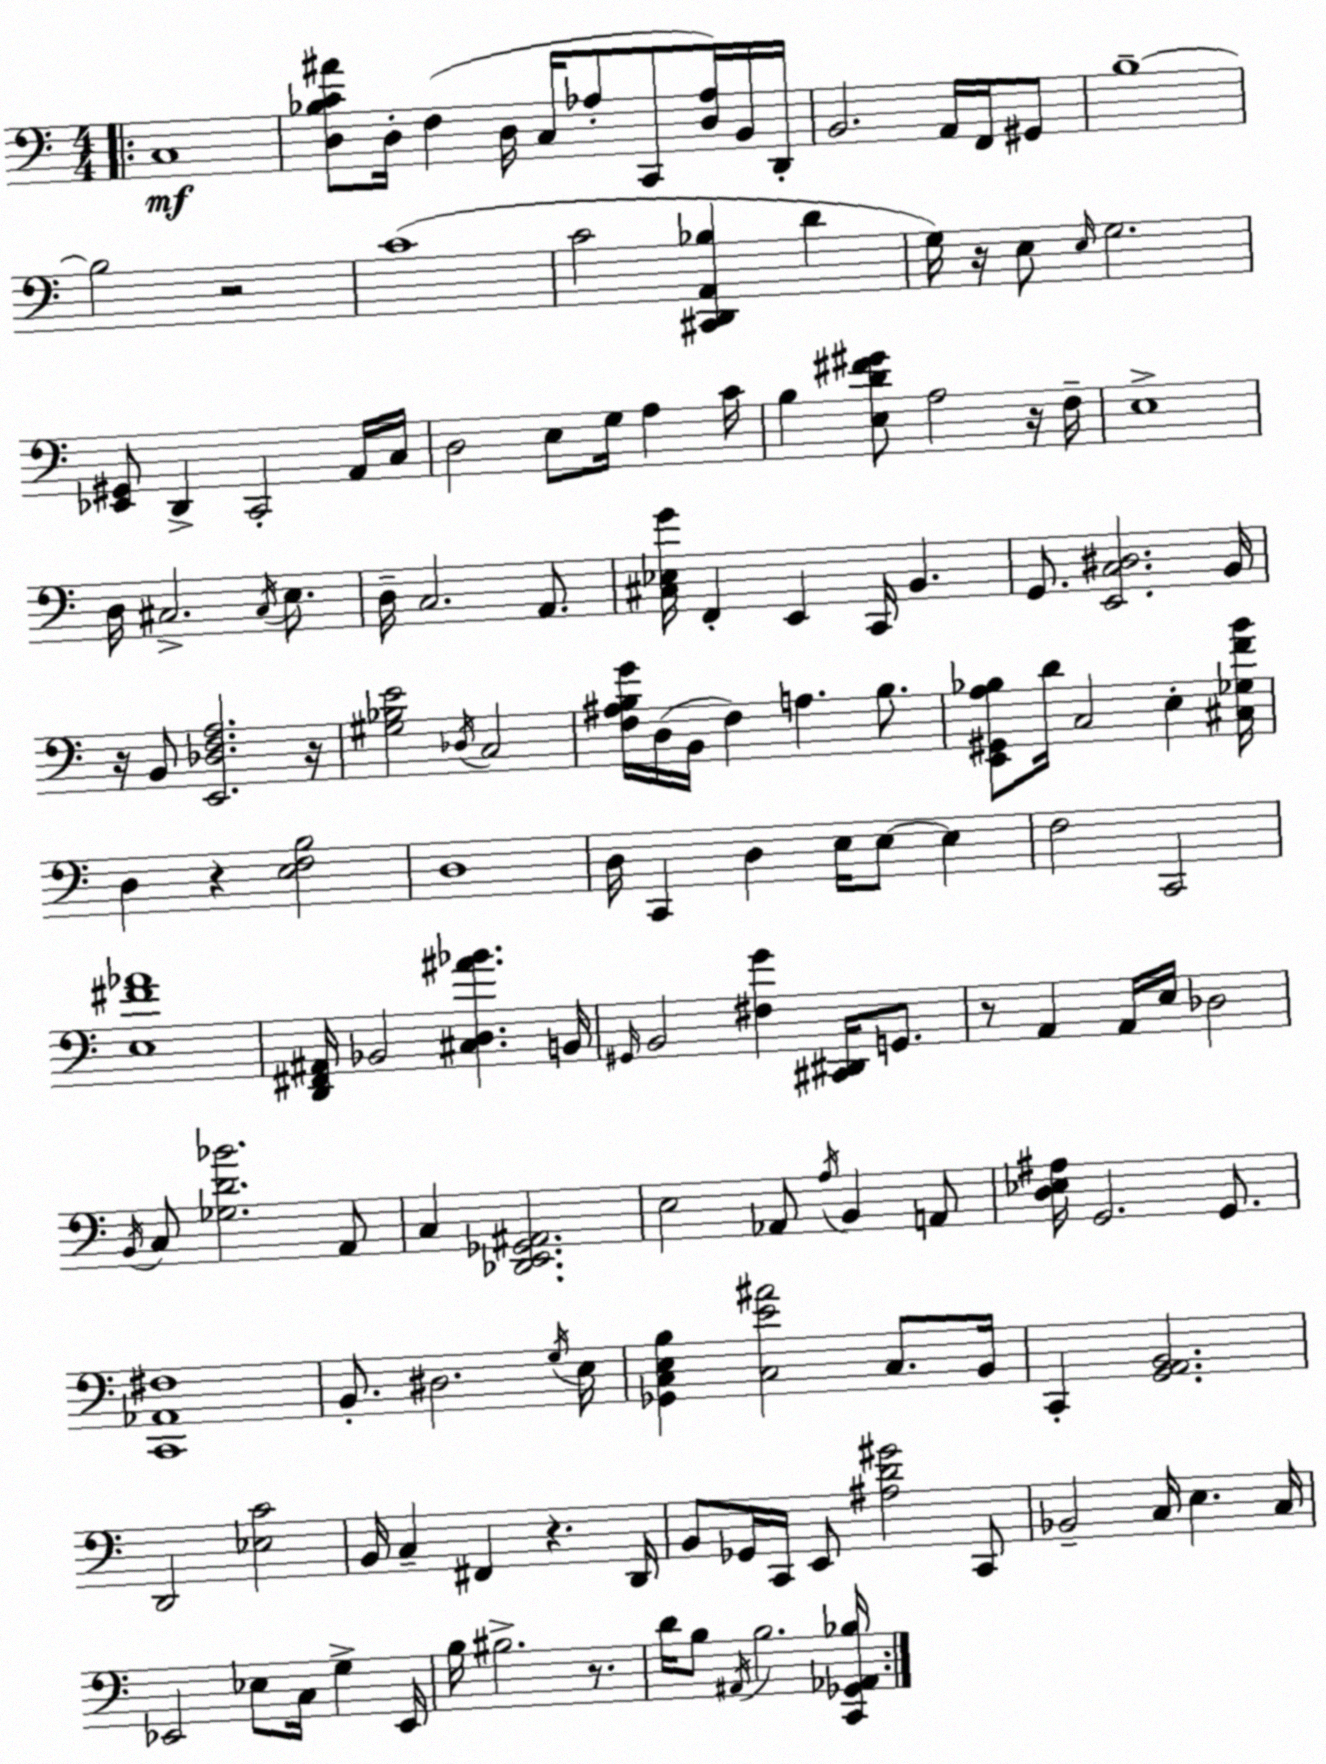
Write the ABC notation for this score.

X:1
T:
M:4/4
L:1/8
K:C clef=bass
|: !mf!C,8 | [D,_B,C^A] .D,/2 (F,2 D,/2 C,/2 ._A, C,, [D,_A,]/2) =B,,/2 .D,,/2 | B,,6 A,,/2 F,,/2 ^G,, | !tenuto!B,8- |
B,4 z4 | (C8 | C4 [^C,,D,,A,,_B,]2 D2 | G,/2) z/2 E, {E,/2} G,6 |
[_E,,^G,,] !accent!D,,2 .C,,4 A,,/2 C,/2 | D,4 E, G,/2 A,2 C/2 | B,2 [E,D^F^G] A,4 z/2 !tenuto!=F,/2 | !accent!E,8 |
D,/2 !accent!^C,6 {/^C,/2} E,3/2 | !tenuto!D,/2 C,6 A,,3/2 | [^C,_E,G]/2 .F,,2 =E,,2 =C,,/2 B,,3 | G,,3/2 [E,,C,^D,]6 B,,/2 |
z/2 B,, [E,,_D,F,A,]6 z/2 | [^G,_B,E]4 {/_D,/2} C,4 | [F,^A,B,G]/2 (D,/2 B,,/2 F,2) =A,3 B,3/2 | [E,,^G,,A,_B,] D/2 C,4 .E,2 [^C,_G,F=B]/2 |
D,2 z2 [E,F,B,]4 | D,8 | D,/2 C,,2 D,2 E,/2 E,- E,2 | F,4 C,,4 |
[E,^F_A]8 | [D,,^F,,^A,,]/2 _B,,4 [^C,D,^A_B]3 =B,,/2 | {^G,,/2} B,,4 [^F,=G]2 [^C,,^D,,]/2 =G,,3/2 | z A,,2 A,,/2 E,/2 _D,4 |
{/B,,/2} C, [_G,D_B]6 A,, | C,2 [_D,,E,,_G,,^A,,]6 | E,4 _A,, {/=A,/2} B,,2 =A,, | [D,_E,^A,]/2 G,,6 G,,3/2 |
[C,,_A,,^F,]8 | .B,,3/2 ^D,6 {/G,/2} E,/2 | [_G,,C,E,B,]2 [C,E^A]4 C,3/2 B,,/2 | .C,,2 [G,,A,,B,,]6 |
D,,4 [_E,C]4 | B,,/2 !tenuto!C,2 ^F,,2 z3 D,,/2 | B,, _G,,/2 C,,/2 E,, [^A,D^G]4 C,, | !tenuto!_B,,4 C,/2 E,3 C,/2 |
_E,,4 _E, C,/2 !accent!G,2 _E,,/2 | B,/2 !accent!^B,6 z3/2 | D/2 B, {/^A,,/2} B,6 [C,,_G,,_A,,_B,]/2 :|